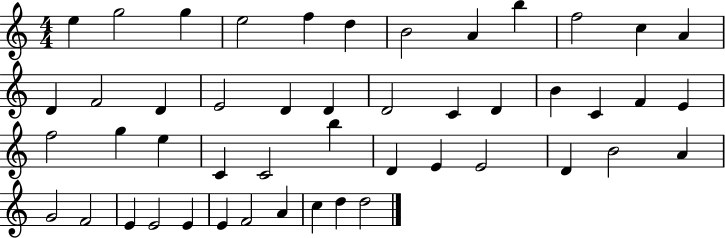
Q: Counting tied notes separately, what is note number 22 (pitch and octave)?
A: B4